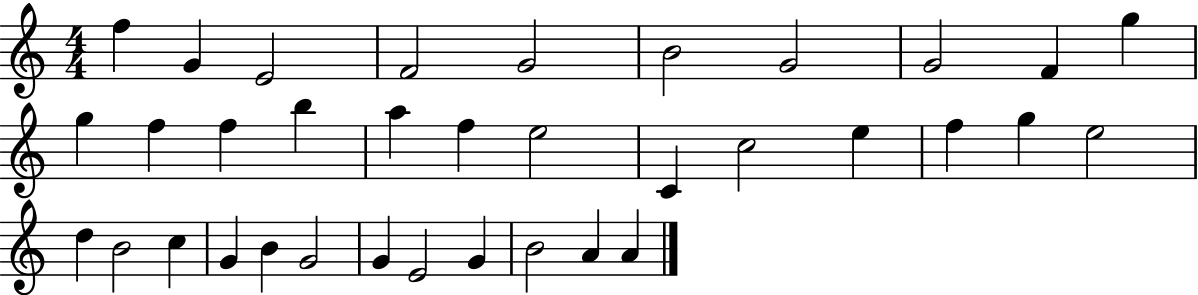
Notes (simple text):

F5/q G4/q E4/h F4/h G4/h B4/h G4/h G4/h F4/q G5/q G5/q F5/q F5/q B5/q A5/q F5/q E5/h C4/q C5/h E5/q F5/q G5/q E5/h D5/q B4/h C5/q G4/q B4/q G4/h G4/q E4/h G4/q B4/h A4/q A4/q